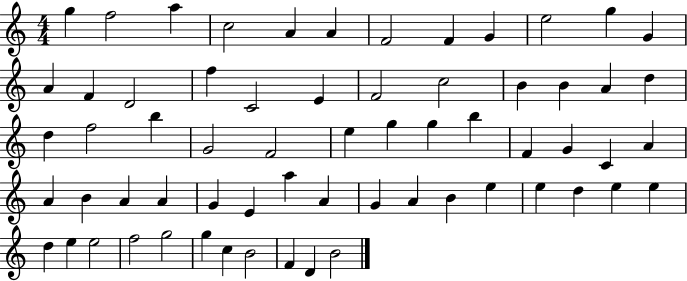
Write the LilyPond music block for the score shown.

{
  \clef treble
  \numericTimeSignature
  \time 4/4
  \key c \major
  g''4 f''2 a''4 | c''2 a'4 a'4 | f'2 f'4 g'4 | e''2 g''4 g'4 | \break a'4 f'4 d'2 | f''4 c'2 e'4 | f'2 c''2 | b'4 b'4 a'4 d''4 | \break d''4 f''2 b''4 | g'2 f'2 | e''4 g''4 g''4 b''4 | f'4 g'4 c'4 a'4 | \break a'4 b'4 a'4 a'4 | g'4 e'4 a''4 a'4 | g'4 a'4 b'4 e''4 | e''4 d''4 e''4 e''4 | \break d''4 e''4 e''2 | f''2 g''2 | g''4 c''4 b'2 | f'4 d'4 b'2 | \break \bar "|."
}